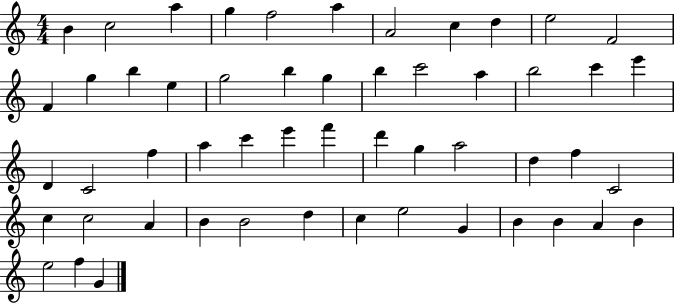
{
  \clef treble
  \numericTimeSignature
  \time 4/4
  \key c \major
  b'4 c''2 a''4 | g''4 f''2 a''4 | a'2 c''4 d''4 | e''2 f'2 | \break f'4 g''4 b''4 e''4 | g''2 b''4 g''4 | b''4 c'''2 a''4 | b''2 c'''4 e'''4 | \break d'4 c'2 f''4 | a''4 c'''4 e'''4 f'''4 | d'''4 g''4 a''2 | d''4 f''4 c'2 | \break c''4 c''2 a'4 | b'4 b'2 d''4 | c''4 e''2 g'4 | b'4 b'4 a'4 b'4 | \break e''2 f''4 g'4 | \bar "|."
}